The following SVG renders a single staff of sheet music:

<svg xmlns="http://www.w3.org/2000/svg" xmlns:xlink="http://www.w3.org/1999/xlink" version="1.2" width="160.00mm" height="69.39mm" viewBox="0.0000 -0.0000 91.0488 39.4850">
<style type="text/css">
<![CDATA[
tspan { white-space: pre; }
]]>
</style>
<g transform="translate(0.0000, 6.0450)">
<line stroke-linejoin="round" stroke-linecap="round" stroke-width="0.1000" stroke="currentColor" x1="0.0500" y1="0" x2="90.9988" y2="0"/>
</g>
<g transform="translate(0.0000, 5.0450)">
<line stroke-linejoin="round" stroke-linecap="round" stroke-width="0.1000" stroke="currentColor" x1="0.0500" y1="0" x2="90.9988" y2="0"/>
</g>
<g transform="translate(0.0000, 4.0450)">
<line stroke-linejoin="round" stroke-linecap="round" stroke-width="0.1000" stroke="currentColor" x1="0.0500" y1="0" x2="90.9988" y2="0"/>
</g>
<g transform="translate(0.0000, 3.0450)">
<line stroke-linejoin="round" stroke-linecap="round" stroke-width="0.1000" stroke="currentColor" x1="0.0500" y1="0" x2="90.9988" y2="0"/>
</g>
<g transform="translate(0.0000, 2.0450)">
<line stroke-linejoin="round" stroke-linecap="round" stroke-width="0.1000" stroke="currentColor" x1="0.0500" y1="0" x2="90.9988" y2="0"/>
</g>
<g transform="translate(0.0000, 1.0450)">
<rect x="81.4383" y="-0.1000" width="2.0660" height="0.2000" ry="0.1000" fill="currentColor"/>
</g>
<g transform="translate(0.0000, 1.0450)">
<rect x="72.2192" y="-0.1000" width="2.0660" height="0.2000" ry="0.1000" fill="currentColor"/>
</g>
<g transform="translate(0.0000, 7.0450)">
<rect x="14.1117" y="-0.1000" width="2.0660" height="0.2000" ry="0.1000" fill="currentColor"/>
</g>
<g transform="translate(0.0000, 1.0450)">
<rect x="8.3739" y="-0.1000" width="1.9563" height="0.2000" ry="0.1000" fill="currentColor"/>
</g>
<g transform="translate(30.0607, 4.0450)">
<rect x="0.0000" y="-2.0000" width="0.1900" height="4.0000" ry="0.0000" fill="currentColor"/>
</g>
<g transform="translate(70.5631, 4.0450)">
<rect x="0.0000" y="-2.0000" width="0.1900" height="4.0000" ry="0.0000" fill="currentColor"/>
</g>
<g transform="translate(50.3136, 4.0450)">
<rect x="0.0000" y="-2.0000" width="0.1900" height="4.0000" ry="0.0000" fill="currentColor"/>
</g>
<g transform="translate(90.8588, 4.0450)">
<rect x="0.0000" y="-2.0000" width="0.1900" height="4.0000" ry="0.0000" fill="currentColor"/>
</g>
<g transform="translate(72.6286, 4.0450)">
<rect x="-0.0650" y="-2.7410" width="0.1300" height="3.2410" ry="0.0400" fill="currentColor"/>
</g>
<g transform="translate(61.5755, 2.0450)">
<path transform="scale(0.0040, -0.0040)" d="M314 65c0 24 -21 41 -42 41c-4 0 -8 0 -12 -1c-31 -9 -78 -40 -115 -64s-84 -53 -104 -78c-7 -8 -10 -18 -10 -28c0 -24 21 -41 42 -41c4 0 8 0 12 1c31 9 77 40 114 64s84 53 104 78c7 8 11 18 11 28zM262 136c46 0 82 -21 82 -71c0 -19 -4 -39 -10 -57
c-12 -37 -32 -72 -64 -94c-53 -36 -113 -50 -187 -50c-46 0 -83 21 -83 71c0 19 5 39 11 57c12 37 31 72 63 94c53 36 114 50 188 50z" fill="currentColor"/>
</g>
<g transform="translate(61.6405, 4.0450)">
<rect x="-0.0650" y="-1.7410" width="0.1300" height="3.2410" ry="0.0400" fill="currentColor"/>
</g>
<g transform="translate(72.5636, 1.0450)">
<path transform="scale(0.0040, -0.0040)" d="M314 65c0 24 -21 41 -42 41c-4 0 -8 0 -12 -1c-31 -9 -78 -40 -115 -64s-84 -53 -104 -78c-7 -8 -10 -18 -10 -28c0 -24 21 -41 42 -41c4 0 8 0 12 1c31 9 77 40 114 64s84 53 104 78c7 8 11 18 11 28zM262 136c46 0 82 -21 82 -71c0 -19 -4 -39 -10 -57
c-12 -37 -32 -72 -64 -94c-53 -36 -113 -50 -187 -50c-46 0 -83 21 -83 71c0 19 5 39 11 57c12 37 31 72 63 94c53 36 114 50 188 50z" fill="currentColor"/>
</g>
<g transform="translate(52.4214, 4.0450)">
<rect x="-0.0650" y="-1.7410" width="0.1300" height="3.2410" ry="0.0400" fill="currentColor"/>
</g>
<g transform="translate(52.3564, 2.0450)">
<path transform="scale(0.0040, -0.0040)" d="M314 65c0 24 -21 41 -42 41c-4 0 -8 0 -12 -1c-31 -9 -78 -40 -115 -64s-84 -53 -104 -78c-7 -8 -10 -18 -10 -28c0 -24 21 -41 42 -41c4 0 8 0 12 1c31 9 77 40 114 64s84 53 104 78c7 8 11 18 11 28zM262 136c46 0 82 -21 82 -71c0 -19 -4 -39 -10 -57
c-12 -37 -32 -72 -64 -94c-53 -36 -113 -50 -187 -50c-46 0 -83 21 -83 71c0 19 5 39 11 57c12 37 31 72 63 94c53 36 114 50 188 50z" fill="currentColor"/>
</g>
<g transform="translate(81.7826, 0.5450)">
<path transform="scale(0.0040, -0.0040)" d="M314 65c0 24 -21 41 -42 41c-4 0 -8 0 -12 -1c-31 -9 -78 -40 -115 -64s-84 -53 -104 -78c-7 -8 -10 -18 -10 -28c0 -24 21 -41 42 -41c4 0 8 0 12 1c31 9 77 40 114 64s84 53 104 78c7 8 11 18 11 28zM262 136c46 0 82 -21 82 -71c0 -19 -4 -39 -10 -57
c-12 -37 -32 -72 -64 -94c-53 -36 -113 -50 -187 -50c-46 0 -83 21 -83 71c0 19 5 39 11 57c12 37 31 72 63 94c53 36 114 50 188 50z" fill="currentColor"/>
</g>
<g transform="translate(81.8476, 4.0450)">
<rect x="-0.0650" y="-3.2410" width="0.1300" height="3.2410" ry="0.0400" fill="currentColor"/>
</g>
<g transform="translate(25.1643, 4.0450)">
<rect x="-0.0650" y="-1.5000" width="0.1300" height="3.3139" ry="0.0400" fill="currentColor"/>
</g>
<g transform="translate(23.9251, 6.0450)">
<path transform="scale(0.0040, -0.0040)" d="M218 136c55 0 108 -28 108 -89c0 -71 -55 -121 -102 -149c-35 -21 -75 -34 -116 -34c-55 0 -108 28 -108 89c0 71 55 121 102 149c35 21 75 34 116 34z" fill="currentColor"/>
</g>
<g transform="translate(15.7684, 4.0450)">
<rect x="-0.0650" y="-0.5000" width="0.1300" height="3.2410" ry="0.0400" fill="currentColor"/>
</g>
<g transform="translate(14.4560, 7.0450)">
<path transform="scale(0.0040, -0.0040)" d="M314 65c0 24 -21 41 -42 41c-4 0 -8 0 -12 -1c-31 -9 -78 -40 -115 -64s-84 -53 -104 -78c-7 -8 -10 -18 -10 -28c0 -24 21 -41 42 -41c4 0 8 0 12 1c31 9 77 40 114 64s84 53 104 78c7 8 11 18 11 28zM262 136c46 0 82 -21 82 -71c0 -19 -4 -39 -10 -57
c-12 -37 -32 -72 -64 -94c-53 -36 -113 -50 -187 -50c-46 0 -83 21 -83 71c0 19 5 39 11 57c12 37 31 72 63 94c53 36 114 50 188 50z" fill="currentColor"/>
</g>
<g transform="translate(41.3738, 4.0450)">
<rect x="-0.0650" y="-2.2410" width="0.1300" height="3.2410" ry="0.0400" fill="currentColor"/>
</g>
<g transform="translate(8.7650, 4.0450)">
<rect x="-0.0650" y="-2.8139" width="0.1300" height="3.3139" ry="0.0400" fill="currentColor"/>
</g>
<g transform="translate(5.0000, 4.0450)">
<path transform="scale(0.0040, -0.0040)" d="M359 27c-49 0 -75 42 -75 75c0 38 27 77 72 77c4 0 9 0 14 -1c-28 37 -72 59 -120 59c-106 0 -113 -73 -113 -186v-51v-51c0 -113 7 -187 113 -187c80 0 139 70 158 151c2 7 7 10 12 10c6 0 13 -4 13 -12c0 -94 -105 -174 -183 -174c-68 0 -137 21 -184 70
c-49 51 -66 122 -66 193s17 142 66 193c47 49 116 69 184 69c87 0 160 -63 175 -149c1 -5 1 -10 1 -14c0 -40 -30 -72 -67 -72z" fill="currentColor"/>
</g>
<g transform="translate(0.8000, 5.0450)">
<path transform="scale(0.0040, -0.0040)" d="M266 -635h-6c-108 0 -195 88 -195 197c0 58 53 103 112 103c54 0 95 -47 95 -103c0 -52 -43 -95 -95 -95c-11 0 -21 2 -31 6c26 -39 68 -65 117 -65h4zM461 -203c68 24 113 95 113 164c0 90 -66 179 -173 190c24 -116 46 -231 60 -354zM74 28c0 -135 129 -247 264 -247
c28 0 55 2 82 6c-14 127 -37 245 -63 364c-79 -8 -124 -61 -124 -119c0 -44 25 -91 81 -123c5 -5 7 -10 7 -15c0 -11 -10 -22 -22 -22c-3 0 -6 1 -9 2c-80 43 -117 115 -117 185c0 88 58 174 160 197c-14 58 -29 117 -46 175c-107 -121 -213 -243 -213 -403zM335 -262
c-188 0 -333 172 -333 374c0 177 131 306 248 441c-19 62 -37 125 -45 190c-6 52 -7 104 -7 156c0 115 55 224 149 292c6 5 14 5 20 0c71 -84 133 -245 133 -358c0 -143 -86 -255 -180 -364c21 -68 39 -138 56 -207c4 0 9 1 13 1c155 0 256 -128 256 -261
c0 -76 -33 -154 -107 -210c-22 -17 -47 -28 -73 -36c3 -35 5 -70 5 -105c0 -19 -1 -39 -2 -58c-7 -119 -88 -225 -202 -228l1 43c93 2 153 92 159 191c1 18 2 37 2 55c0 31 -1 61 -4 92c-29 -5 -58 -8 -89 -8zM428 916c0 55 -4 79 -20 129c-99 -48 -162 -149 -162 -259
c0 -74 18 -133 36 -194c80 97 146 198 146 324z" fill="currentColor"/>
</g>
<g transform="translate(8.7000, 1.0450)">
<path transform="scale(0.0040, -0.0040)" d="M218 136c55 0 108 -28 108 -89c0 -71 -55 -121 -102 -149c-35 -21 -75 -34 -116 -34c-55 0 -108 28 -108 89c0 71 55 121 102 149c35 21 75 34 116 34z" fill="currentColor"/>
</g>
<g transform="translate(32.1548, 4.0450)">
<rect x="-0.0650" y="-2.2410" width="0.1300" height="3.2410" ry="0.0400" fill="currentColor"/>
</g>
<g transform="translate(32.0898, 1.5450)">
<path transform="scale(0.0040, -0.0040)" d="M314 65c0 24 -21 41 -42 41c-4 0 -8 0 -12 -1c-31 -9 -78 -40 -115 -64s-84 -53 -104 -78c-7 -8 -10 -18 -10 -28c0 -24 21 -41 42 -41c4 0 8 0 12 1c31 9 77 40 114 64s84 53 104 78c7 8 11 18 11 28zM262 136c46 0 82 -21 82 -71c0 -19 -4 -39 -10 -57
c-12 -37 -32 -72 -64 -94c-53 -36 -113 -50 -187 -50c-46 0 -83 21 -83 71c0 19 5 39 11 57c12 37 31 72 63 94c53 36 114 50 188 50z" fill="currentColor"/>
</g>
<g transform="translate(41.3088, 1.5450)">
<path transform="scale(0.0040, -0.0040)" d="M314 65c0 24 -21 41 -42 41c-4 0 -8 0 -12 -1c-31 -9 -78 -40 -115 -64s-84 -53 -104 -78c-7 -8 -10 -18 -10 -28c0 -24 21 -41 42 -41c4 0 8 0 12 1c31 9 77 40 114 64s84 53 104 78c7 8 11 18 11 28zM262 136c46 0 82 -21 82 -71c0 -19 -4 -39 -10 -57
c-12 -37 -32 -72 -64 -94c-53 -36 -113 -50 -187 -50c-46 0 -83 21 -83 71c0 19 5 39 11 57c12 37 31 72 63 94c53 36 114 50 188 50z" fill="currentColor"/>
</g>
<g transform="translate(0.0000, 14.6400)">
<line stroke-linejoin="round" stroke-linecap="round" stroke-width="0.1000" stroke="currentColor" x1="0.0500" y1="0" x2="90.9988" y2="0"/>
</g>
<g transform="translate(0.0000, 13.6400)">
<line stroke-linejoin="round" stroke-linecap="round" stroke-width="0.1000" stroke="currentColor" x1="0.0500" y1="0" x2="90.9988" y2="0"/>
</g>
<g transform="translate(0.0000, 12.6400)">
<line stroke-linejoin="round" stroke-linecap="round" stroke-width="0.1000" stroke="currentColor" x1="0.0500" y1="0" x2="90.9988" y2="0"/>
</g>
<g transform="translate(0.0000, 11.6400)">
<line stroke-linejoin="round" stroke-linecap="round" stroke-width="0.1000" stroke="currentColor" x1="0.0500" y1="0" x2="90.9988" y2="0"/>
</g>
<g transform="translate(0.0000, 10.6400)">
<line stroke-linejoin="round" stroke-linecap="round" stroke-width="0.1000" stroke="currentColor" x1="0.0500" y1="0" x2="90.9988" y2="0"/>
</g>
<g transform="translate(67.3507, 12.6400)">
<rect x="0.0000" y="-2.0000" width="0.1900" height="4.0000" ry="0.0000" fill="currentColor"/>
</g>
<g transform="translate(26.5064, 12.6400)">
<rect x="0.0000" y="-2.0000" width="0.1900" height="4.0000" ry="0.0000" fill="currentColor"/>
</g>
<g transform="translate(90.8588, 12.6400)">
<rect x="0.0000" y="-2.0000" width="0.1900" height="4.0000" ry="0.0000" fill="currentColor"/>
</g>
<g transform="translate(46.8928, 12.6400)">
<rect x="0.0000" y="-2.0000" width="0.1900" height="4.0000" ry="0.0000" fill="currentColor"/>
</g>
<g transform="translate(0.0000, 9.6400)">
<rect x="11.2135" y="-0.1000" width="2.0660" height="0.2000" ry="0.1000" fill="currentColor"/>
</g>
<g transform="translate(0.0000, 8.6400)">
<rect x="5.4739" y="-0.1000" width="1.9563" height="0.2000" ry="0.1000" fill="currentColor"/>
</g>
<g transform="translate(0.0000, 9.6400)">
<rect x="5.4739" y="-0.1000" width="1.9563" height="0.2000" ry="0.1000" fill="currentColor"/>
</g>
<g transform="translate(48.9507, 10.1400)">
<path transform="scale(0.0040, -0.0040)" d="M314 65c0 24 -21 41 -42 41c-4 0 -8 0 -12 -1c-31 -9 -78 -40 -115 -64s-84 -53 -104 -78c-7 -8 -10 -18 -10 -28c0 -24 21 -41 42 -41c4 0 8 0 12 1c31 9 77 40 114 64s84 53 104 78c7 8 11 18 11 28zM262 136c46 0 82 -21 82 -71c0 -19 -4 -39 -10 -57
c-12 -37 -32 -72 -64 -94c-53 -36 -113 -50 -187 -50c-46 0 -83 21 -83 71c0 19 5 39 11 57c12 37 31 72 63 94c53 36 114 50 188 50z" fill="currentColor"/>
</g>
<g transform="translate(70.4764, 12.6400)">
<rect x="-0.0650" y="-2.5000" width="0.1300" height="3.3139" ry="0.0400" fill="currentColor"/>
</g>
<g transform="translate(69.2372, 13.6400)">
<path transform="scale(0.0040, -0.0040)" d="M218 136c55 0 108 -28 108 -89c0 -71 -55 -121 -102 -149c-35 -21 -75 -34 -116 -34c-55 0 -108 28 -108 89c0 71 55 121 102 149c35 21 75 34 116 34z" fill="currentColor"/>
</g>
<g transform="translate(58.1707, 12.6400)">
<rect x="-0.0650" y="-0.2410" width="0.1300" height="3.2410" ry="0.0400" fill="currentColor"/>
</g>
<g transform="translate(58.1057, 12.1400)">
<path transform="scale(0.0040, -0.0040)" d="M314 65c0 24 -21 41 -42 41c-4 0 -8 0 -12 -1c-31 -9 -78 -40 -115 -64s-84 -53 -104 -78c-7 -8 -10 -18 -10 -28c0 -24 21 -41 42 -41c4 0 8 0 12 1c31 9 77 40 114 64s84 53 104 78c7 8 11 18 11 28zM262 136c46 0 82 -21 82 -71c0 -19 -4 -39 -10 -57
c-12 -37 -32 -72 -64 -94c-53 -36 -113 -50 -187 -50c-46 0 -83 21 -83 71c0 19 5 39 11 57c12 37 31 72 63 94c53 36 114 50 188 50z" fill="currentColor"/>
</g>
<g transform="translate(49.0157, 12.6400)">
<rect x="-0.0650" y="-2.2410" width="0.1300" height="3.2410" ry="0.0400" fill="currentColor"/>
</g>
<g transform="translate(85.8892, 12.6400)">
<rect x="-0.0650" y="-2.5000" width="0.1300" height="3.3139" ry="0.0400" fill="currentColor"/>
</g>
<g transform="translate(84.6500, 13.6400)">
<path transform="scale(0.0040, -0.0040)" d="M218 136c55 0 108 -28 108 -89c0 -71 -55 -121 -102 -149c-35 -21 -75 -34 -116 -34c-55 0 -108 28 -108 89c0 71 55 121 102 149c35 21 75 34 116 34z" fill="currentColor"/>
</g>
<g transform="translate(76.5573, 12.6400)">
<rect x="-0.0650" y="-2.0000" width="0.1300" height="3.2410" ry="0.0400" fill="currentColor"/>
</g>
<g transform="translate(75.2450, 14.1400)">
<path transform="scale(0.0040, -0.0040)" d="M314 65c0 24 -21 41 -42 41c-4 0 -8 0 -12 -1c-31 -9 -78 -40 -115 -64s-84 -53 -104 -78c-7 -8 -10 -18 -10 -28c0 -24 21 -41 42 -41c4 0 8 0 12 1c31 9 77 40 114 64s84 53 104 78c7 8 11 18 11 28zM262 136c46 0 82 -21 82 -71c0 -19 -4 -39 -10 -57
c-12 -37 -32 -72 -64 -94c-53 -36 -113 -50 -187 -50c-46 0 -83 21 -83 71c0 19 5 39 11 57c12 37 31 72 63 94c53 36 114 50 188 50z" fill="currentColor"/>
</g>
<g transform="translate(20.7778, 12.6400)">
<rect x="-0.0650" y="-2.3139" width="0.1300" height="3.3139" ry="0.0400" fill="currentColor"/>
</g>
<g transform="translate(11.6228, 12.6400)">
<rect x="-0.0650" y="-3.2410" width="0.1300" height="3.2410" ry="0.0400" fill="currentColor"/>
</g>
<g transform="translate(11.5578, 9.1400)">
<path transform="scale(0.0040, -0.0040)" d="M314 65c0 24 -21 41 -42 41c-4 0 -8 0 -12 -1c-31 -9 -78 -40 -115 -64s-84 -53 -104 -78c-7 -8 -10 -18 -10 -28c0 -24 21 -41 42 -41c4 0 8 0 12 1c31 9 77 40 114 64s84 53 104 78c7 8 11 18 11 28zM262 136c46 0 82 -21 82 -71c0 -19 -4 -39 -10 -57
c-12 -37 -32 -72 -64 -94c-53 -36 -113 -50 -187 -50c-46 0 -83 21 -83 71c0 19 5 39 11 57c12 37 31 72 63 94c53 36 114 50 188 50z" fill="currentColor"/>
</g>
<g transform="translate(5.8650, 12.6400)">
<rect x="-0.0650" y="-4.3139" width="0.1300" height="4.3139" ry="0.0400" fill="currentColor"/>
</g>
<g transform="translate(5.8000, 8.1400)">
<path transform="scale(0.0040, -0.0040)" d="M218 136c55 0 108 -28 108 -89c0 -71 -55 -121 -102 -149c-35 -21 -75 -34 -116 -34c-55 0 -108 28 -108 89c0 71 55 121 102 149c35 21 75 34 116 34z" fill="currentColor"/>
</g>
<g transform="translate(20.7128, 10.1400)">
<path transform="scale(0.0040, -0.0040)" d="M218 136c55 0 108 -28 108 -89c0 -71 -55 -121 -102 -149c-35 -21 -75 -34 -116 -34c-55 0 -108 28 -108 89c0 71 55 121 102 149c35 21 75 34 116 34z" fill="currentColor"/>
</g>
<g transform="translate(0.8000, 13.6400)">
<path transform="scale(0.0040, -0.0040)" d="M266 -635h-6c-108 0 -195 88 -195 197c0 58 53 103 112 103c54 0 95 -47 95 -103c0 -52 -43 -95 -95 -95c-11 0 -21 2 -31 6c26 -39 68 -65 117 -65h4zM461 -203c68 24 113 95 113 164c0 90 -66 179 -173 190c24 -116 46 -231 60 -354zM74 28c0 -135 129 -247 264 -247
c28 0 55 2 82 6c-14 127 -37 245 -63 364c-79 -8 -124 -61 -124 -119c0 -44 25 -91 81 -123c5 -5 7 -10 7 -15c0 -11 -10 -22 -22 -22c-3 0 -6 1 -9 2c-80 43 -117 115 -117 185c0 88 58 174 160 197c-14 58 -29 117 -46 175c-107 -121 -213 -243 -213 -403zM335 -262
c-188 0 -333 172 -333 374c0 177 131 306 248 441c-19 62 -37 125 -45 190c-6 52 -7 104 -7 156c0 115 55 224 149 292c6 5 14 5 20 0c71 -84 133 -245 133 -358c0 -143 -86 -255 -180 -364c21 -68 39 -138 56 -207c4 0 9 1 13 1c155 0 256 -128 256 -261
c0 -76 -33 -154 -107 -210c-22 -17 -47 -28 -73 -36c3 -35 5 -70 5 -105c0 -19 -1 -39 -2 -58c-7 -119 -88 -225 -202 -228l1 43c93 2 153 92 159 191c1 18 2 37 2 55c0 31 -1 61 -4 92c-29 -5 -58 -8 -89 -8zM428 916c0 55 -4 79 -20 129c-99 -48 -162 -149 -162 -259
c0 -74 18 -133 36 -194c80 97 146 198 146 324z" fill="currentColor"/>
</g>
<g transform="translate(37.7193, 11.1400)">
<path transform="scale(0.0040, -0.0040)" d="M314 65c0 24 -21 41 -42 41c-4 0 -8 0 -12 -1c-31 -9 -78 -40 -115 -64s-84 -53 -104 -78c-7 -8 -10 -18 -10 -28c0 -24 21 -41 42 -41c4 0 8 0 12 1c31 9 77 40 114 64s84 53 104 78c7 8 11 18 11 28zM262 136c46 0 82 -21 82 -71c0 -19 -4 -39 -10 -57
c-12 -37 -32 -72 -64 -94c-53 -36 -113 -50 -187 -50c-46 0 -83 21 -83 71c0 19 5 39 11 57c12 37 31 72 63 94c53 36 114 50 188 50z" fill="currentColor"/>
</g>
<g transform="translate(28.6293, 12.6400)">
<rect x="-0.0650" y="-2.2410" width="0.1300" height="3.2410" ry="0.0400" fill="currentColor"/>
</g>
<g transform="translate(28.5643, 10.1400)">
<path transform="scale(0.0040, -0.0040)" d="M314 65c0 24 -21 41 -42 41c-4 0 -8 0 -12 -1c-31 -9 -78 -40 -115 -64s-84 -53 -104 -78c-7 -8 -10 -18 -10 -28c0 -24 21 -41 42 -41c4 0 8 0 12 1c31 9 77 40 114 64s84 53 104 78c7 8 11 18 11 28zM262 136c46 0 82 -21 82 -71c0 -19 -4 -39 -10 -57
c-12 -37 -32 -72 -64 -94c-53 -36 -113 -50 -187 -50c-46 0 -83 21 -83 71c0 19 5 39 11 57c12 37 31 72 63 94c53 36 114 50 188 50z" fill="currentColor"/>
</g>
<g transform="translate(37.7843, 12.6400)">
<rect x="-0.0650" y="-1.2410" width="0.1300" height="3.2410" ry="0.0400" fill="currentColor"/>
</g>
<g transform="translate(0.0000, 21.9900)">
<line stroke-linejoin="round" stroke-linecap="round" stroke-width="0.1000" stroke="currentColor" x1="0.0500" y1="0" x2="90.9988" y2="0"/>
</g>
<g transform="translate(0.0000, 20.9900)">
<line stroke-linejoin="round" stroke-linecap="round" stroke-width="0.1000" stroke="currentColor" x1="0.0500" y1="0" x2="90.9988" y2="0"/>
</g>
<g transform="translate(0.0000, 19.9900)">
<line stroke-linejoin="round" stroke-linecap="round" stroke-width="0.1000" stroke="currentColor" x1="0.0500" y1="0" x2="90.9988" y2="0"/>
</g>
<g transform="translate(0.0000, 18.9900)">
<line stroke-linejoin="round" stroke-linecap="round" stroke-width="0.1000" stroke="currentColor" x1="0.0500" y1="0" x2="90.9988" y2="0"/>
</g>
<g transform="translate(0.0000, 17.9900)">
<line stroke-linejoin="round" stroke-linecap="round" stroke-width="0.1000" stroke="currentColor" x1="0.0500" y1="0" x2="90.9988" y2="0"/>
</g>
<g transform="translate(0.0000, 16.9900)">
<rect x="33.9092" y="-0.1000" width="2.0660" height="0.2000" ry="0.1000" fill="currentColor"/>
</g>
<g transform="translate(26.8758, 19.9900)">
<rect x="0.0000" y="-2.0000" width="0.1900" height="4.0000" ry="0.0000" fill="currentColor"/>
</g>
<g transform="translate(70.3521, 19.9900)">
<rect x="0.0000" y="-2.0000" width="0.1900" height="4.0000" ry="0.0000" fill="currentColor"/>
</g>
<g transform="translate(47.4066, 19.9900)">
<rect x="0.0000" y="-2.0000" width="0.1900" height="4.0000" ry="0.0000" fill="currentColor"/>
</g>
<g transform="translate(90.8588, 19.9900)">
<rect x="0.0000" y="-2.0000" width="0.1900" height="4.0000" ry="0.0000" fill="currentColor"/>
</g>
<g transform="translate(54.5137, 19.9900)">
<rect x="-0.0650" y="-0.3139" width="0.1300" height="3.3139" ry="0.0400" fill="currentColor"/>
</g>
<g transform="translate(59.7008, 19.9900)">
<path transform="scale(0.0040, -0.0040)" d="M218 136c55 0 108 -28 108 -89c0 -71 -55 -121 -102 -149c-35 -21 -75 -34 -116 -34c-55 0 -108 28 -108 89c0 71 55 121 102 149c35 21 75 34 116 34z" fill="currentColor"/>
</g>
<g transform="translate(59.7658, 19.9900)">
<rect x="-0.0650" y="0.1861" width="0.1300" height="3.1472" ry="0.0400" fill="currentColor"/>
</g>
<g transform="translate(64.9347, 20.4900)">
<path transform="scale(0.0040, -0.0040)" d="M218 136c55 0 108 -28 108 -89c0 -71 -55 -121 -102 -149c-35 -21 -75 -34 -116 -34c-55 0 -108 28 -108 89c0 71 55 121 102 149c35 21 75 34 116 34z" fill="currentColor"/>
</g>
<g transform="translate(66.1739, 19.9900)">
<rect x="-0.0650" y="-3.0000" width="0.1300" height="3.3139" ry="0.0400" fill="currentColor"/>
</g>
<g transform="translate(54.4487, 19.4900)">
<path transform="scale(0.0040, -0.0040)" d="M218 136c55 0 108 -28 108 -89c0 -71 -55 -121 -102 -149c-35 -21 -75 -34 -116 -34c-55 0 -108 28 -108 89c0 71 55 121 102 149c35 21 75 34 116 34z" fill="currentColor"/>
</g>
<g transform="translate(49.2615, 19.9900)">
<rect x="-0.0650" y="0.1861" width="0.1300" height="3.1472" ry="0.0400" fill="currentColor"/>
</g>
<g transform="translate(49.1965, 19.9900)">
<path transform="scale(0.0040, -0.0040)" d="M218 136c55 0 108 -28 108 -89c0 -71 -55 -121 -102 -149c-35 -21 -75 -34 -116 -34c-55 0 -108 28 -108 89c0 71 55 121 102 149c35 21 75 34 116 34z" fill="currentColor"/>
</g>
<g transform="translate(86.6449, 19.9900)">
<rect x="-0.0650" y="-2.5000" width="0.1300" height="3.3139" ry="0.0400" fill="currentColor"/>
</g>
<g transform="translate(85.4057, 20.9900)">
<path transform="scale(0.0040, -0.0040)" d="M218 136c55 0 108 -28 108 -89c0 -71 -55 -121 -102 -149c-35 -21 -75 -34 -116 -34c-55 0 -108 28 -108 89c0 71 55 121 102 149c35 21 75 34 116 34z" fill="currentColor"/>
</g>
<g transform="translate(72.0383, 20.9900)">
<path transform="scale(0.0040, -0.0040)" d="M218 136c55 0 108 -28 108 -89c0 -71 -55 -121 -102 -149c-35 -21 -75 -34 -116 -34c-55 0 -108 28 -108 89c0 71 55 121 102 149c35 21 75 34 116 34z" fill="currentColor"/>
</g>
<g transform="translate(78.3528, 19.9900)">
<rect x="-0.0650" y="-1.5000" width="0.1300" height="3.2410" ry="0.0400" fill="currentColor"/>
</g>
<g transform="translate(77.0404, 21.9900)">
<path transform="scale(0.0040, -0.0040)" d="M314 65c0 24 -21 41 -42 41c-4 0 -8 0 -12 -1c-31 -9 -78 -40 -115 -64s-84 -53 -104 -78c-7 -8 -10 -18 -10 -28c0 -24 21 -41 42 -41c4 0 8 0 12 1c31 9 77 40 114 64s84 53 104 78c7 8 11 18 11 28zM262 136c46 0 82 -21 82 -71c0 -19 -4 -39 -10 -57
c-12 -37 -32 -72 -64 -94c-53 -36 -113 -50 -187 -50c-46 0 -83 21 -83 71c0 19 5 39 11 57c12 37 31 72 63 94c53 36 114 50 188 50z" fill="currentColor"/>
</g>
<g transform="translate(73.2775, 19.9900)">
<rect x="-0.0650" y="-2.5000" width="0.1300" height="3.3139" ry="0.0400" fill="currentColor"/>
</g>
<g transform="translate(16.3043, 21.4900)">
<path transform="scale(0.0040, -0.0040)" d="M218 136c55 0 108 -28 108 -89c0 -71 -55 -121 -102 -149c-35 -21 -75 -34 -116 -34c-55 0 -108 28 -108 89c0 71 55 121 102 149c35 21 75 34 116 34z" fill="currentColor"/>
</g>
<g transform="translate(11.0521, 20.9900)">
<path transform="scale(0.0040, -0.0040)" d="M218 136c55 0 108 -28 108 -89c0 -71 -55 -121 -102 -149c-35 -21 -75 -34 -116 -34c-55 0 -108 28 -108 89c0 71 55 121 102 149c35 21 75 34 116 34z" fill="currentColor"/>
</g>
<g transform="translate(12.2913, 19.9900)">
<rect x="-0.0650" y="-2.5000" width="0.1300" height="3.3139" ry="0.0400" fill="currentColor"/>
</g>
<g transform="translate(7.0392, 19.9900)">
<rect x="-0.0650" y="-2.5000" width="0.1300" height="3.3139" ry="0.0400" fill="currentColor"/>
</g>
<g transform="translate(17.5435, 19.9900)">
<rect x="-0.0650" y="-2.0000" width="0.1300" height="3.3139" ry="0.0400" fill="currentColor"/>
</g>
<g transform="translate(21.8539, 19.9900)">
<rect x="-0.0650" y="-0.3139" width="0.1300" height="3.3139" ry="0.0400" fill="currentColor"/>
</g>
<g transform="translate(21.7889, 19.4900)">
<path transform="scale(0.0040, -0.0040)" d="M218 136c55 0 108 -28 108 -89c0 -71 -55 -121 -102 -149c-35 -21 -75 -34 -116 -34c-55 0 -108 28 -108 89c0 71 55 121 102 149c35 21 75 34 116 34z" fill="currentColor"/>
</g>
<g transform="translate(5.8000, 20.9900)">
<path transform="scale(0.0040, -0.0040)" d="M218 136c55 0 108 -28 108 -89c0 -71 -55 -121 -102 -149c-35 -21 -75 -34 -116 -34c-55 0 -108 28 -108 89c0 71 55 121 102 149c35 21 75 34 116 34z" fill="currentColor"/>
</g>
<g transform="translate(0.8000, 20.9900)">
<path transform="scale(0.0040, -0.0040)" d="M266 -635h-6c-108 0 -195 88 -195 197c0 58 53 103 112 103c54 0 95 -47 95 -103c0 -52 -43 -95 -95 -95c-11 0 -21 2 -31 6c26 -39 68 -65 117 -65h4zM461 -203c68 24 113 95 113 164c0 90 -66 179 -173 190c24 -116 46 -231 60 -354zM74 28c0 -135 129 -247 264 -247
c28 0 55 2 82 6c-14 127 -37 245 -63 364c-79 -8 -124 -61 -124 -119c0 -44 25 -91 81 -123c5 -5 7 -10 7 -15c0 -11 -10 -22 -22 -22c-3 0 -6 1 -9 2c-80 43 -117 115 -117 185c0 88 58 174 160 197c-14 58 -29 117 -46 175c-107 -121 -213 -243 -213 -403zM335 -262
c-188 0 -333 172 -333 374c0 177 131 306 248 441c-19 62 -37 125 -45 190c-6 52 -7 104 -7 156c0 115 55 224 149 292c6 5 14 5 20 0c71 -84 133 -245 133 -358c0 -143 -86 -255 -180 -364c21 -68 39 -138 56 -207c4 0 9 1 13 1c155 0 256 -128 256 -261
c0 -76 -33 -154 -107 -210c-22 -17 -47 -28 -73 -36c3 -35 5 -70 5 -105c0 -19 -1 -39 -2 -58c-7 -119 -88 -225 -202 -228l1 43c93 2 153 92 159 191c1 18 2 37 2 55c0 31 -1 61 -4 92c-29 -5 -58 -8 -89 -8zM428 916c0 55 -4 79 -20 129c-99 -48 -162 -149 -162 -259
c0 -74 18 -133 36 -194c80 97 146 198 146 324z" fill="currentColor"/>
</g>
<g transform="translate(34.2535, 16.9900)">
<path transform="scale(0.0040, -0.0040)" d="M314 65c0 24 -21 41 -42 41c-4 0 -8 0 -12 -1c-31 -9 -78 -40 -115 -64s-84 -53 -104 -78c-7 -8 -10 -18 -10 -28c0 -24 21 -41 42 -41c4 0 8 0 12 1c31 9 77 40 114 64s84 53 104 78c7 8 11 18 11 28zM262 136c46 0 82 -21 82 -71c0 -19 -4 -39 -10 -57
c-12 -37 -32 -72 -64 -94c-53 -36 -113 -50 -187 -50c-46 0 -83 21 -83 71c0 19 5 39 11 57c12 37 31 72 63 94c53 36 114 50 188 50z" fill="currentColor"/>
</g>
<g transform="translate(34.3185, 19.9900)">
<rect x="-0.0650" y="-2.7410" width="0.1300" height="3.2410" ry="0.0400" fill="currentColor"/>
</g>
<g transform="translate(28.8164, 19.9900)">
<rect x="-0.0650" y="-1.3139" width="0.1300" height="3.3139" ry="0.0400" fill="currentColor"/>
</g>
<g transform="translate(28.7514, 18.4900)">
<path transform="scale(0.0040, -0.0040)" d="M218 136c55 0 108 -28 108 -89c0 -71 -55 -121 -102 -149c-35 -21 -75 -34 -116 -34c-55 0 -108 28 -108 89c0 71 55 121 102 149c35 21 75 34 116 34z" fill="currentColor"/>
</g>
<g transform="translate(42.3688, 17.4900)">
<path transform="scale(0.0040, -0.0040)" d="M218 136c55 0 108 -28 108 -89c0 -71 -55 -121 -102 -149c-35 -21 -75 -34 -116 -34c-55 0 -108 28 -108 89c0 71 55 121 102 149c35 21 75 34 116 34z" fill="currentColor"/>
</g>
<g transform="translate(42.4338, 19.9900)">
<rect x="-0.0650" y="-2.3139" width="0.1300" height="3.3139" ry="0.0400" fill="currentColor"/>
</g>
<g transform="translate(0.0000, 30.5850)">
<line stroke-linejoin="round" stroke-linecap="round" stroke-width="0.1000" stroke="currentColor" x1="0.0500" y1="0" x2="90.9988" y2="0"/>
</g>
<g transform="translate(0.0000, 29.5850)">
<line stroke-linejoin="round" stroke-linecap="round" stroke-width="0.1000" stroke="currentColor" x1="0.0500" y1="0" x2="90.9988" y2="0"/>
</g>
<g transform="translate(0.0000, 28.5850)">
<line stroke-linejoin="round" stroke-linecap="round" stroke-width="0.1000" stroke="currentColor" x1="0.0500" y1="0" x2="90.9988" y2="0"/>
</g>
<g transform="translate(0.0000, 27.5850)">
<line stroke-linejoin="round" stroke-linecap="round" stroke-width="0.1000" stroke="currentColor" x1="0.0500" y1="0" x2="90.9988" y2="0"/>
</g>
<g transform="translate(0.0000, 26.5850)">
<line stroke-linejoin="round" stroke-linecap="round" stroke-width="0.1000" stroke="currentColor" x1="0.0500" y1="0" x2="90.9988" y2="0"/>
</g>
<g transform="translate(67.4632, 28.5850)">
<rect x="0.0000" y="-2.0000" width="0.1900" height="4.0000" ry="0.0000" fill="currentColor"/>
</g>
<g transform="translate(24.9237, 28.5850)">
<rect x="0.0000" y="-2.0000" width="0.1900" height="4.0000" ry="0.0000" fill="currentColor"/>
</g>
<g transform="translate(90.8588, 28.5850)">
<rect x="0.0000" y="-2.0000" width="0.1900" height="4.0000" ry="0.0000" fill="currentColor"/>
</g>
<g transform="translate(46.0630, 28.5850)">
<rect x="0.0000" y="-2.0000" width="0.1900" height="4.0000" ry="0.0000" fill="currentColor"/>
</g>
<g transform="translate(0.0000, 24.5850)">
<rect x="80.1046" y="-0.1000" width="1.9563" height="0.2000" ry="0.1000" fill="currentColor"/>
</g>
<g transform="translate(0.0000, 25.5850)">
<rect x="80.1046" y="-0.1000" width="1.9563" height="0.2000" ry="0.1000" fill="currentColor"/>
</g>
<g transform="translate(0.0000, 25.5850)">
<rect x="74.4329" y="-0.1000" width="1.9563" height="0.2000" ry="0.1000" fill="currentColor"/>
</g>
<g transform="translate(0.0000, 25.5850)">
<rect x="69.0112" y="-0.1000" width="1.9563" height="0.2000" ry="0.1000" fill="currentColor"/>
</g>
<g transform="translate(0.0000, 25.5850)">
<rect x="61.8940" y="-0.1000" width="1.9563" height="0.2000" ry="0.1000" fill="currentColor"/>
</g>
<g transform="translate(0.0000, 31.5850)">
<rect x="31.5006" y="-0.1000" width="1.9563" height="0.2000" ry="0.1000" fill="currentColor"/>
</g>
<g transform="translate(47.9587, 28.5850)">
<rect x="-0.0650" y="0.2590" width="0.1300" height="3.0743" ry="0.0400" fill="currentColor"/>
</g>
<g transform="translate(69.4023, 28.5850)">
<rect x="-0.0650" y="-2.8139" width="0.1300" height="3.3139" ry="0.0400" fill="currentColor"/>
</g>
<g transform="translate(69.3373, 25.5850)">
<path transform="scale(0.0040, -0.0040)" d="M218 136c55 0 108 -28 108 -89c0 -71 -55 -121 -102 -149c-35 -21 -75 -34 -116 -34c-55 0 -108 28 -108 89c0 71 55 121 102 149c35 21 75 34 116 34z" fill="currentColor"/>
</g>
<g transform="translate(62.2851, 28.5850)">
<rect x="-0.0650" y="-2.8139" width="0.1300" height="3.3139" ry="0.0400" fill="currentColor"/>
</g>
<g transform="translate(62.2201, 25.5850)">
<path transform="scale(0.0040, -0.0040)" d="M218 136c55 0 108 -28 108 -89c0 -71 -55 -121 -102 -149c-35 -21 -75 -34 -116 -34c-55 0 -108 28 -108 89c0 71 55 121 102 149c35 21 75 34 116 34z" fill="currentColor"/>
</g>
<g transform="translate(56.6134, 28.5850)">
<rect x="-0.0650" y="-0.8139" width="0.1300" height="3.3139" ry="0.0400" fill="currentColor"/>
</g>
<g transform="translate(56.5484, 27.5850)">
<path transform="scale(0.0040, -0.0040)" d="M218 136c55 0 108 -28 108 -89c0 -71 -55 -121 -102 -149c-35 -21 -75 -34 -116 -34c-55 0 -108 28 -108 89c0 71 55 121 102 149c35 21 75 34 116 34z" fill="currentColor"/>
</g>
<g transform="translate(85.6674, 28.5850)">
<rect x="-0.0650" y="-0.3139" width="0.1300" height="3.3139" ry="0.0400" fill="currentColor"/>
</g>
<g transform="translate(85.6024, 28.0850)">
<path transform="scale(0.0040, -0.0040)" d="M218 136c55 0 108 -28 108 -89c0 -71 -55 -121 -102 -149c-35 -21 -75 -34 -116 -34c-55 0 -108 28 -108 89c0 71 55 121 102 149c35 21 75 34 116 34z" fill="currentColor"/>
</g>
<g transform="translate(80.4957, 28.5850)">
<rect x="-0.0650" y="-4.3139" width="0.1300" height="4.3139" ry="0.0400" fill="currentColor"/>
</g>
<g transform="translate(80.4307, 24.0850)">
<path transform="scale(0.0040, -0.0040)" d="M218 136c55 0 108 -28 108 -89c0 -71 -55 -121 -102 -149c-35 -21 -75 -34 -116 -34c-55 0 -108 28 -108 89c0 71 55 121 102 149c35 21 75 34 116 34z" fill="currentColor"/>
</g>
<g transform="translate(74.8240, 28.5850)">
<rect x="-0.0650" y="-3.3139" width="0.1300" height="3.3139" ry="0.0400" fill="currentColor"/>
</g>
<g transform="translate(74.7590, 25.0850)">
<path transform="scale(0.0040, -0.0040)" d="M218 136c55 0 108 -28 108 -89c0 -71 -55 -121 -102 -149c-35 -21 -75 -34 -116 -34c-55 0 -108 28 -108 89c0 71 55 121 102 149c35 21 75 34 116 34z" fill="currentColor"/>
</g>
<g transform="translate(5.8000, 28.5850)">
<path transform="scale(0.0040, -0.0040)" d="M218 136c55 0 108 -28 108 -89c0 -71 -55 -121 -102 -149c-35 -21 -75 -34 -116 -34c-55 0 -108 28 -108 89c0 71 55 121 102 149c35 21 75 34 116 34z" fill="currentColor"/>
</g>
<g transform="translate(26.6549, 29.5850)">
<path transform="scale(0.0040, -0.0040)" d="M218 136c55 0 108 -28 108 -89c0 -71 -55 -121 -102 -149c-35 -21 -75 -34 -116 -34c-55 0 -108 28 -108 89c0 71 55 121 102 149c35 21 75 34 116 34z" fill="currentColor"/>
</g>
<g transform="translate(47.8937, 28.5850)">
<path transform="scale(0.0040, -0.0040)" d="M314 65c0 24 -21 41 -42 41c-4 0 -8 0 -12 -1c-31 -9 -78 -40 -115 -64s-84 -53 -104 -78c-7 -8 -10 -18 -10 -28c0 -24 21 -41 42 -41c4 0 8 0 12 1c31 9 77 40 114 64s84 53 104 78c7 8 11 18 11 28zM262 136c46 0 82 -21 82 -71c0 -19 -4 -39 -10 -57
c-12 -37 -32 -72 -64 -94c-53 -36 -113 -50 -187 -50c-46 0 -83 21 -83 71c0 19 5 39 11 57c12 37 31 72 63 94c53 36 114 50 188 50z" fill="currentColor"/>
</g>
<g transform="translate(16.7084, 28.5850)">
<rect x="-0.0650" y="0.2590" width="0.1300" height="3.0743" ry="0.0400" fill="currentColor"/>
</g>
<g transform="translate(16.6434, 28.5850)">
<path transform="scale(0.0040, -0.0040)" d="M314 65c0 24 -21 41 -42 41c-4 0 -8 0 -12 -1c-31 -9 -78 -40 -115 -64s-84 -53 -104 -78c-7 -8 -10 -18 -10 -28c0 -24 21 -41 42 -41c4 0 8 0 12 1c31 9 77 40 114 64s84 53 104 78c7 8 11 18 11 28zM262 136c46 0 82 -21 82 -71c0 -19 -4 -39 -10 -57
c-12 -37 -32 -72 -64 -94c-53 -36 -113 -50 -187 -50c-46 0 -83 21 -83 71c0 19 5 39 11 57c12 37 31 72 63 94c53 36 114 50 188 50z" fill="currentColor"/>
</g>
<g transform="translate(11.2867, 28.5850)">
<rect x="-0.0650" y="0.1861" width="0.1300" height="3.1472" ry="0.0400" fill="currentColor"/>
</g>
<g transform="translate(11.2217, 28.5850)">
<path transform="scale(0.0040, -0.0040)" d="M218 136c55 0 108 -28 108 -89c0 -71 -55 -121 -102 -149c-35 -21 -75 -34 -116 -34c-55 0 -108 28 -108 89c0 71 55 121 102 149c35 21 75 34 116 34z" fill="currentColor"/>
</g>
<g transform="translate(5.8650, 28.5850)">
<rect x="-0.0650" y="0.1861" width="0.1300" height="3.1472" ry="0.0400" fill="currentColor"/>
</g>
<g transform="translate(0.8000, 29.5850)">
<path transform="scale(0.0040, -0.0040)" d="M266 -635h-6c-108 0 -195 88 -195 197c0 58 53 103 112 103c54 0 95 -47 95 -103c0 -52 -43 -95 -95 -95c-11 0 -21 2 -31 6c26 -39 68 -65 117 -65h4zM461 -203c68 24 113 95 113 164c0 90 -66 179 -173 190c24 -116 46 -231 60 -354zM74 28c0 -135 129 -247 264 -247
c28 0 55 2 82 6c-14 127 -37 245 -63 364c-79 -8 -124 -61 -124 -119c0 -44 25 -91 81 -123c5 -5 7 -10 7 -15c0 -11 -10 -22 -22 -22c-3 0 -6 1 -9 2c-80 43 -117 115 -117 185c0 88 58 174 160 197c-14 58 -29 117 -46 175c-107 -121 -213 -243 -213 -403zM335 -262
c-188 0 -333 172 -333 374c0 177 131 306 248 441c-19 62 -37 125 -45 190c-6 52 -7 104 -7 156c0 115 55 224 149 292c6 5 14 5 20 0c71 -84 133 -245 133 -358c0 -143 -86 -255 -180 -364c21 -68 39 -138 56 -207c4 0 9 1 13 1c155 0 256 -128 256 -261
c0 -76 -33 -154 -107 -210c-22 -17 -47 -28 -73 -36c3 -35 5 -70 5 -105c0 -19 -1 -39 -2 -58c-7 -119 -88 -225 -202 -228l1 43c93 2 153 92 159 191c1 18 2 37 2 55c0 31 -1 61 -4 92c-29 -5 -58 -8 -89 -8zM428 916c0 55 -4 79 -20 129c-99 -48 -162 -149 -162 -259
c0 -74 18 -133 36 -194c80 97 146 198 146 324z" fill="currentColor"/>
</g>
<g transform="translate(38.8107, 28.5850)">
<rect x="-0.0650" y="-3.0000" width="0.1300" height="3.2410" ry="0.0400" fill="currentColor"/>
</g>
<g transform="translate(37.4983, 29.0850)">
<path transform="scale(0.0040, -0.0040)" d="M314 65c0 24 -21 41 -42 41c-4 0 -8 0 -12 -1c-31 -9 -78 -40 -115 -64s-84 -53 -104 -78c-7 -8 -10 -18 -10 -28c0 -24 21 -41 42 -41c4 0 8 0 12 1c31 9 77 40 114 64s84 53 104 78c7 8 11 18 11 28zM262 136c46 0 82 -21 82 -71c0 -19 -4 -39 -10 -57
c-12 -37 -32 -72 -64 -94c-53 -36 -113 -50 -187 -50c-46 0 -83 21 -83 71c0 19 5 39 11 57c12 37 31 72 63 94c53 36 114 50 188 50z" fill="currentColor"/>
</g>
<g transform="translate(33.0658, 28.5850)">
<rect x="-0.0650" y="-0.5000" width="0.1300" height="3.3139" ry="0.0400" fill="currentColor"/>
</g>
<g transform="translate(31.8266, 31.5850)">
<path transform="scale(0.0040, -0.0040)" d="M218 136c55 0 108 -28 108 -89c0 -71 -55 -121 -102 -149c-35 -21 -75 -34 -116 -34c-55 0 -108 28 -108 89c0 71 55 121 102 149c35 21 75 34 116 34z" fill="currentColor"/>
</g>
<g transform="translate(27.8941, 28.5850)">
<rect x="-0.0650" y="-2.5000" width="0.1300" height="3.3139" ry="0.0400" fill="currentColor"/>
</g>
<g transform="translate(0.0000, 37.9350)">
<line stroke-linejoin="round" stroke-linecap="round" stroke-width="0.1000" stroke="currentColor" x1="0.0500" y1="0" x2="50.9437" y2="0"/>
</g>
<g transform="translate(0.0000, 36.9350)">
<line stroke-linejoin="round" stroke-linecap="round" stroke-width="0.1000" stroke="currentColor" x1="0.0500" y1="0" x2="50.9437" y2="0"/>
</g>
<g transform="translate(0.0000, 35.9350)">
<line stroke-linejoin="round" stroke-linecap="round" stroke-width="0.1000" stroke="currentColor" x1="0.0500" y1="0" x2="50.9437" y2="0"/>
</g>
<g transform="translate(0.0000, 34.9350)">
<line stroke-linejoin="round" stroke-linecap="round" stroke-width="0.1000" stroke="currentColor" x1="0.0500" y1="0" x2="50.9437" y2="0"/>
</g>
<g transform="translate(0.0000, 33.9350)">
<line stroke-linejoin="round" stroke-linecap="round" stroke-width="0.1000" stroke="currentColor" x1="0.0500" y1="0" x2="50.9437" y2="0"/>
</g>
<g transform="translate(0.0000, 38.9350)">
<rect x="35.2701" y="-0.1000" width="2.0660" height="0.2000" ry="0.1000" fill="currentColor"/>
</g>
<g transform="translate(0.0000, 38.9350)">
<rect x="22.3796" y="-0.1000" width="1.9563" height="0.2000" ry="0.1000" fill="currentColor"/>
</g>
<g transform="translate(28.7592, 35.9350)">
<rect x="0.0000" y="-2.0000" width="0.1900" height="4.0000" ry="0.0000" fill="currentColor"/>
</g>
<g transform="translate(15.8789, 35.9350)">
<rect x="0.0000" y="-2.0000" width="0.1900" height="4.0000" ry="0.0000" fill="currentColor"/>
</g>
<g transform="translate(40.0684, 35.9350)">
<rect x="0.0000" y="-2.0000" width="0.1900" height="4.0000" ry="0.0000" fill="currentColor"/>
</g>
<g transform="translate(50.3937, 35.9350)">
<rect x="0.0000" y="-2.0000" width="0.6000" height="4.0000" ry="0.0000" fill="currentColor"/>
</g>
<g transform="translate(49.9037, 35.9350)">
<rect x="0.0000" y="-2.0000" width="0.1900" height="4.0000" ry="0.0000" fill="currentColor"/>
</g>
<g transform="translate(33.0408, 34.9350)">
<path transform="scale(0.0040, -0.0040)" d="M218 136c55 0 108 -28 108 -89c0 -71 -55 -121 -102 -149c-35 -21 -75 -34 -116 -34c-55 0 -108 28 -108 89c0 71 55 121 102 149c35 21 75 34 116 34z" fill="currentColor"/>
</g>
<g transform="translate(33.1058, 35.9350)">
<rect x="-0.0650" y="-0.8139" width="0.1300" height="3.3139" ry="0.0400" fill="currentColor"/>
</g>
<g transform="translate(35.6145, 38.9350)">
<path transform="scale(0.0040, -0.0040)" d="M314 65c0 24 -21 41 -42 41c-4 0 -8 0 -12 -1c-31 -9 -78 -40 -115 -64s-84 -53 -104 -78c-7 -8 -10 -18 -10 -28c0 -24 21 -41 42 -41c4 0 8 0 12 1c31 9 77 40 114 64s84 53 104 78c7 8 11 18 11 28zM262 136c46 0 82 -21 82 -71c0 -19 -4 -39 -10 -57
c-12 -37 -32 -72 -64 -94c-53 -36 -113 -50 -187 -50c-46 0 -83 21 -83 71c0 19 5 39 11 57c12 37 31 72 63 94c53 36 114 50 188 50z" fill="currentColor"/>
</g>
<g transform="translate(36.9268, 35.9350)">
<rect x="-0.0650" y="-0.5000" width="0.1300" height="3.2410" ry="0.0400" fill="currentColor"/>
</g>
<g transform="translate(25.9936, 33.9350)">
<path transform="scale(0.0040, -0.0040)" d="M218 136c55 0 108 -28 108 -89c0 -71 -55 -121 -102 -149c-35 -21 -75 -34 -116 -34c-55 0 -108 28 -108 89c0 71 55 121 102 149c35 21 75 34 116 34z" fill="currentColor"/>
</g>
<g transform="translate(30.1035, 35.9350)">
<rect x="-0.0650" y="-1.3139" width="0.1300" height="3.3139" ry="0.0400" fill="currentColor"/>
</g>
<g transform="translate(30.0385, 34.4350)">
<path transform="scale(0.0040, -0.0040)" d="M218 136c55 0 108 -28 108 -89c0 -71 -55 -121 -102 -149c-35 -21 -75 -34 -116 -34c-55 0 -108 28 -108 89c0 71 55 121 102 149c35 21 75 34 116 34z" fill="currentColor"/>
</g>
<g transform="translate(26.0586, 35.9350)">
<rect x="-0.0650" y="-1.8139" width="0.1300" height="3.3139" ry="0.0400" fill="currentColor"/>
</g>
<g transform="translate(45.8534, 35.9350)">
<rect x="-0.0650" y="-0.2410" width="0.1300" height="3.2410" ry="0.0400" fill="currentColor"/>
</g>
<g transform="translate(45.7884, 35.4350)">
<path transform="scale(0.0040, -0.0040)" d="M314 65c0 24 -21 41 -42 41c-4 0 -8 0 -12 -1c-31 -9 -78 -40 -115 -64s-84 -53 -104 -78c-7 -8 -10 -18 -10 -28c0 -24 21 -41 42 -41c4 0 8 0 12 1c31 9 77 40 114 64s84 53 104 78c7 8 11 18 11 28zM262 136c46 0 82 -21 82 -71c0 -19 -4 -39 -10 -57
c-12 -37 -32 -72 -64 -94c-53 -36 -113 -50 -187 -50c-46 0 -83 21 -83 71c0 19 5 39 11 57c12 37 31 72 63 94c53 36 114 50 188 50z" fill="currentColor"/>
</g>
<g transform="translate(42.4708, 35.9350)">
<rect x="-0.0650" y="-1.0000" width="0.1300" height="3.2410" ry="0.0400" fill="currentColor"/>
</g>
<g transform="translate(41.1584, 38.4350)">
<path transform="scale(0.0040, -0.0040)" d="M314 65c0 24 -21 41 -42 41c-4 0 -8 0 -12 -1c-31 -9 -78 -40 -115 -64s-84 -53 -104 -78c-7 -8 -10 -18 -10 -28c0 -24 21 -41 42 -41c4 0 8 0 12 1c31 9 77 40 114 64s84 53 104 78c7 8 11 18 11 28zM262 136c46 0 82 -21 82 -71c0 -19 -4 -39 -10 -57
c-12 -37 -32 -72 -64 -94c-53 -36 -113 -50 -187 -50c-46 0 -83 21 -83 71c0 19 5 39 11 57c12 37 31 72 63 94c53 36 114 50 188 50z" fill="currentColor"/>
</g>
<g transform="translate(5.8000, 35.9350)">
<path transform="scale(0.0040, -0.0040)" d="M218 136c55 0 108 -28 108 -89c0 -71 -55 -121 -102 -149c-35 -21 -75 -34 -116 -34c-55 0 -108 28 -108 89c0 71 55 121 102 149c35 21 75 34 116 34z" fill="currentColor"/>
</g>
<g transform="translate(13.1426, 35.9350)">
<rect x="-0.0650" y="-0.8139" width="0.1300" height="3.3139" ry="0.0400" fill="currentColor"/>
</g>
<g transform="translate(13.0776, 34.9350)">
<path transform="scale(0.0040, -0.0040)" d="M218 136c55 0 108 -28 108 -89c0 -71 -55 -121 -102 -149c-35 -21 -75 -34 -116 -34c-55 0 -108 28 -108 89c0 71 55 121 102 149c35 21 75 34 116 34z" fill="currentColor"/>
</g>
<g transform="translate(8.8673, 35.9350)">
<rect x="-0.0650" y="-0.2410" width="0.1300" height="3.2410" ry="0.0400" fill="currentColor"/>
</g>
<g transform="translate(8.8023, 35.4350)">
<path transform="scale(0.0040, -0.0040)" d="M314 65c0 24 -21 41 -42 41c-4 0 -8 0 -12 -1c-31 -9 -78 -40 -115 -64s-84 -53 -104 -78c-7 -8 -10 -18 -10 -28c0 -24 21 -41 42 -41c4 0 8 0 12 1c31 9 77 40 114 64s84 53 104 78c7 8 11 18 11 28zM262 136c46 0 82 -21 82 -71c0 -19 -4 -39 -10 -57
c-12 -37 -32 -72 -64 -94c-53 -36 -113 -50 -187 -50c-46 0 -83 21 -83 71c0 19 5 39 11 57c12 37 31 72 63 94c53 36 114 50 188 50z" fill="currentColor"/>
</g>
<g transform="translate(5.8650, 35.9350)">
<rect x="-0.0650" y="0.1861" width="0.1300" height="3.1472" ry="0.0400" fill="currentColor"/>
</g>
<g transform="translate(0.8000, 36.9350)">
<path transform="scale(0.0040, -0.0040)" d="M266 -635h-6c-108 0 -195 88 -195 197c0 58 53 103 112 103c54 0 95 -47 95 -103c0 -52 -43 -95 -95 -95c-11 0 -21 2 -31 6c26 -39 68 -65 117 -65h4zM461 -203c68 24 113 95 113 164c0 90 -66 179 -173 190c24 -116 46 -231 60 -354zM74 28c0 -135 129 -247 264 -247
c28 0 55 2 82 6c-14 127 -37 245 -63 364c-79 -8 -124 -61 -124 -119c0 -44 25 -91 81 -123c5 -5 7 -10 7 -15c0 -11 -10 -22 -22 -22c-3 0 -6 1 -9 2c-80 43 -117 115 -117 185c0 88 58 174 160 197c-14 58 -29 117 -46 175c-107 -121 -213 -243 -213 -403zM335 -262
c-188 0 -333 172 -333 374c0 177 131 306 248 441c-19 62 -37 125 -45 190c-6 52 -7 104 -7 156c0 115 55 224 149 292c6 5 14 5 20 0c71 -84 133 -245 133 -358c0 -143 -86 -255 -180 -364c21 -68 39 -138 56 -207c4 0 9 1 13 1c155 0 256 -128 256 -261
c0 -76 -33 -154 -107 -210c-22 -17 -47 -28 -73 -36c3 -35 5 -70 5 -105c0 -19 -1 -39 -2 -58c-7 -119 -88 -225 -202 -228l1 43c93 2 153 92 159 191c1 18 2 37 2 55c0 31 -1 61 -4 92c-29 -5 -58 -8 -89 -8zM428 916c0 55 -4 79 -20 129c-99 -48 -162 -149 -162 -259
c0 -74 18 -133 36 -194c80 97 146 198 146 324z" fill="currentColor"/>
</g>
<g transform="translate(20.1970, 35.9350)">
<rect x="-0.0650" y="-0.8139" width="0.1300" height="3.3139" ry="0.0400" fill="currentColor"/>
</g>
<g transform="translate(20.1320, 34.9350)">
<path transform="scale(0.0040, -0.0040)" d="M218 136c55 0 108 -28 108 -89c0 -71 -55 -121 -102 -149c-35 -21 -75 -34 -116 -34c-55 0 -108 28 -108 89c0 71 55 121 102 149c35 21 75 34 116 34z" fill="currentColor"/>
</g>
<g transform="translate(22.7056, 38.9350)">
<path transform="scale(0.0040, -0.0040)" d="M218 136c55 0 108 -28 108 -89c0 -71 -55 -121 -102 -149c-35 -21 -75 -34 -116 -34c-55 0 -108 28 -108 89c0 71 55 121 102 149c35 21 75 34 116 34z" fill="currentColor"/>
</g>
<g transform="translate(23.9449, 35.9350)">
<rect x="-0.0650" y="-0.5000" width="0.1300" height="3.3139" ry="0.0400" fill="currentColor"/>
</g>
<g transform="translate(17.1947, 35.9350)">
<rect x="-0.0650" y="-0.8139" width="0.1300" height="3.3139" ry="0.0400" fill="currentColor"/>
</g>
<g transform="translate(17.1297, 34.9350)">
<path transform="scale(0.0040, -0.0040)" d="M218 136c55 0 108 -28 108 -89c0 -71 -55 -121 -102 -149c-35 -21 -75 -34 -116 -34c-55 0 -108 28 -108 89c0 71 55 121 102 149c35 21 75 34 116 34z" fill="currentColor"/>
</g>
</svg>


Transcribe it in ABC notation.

X:1
T:
M:C
L:1/8
K:C
a2 C4 E2 | g4 g4 | f4 f4 | a4 b4 |
d'2 b4 g2 | g4 e4 | g4 c4 | G2 F4 G2 |
G2 G2 F2 c2 | e2 a4 g2 | B2 c2 B2 A2 | G2 E4 G2 |
B2 B2 B4 | G2 C2 A4 | B4 d2 a2 | a2 b2 d'2 c2 |
B2 c4 d2 | d2 d2 C2 f2 | e2 d2 C4 | D4 c4 |]